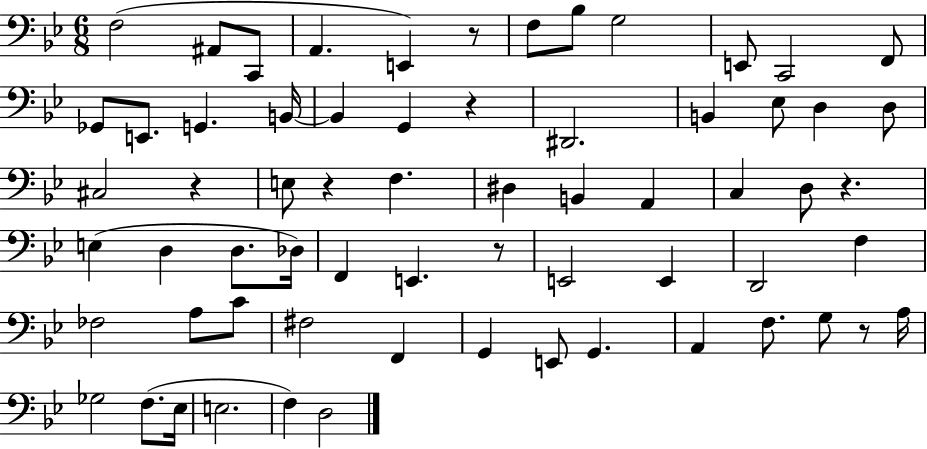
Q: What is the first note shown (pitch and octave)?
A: F3